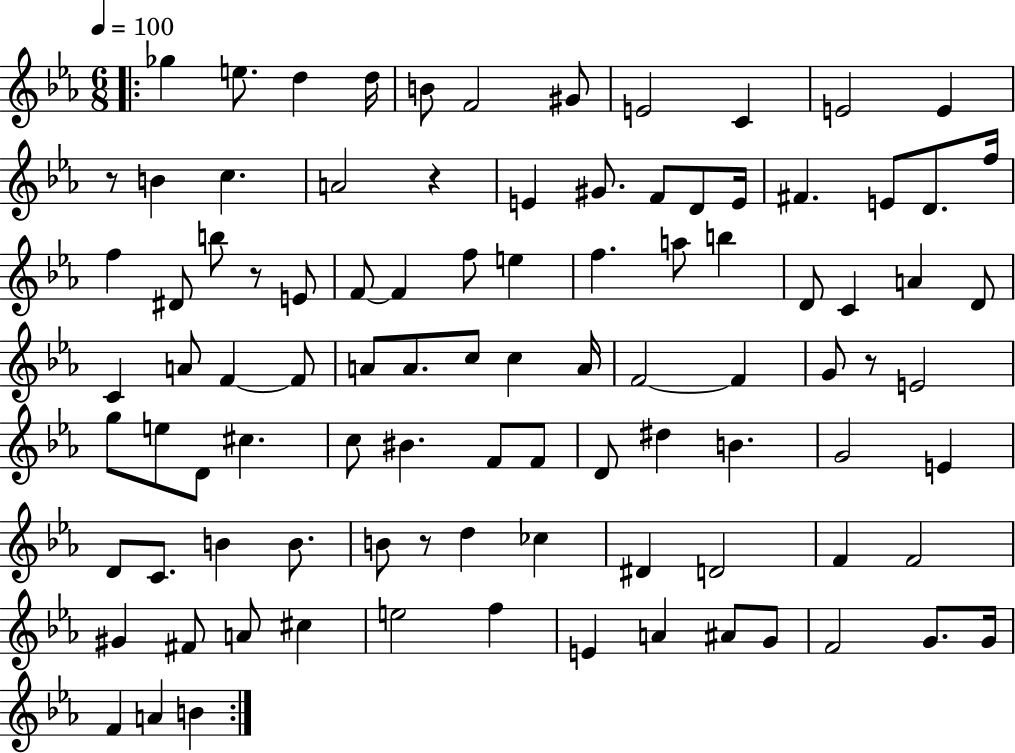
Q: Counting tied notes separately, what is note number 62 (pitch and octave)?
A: B4